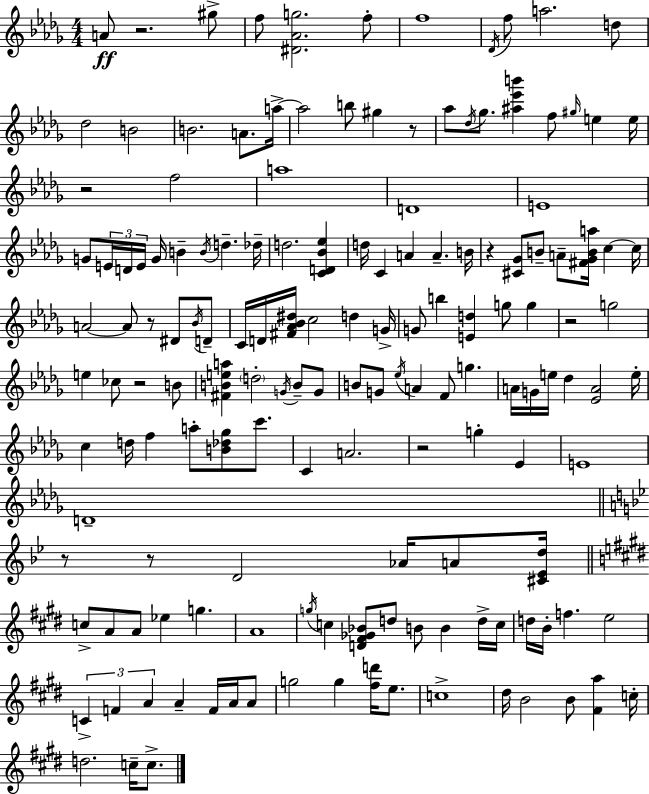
X:1
T:
M:4/4
L:1/8
K:Bbm
!ff!=A z6 !accent!^g | f [^DA=g]6 .f | f8 | {/D/2} f =a6 =d |
d4 =B4 | =B6 =A3/2 !accent!=a/2- | =a4 =b ^g2 z | a {/d/2} g3/2 [^ae'=b']2 f {^g/2} =e2 =e/2 |
z4 f4 | =a8 | =D8 | =E8 |
=G (3=E/2 =D/2 =E/2 =G/2 !tenuto!=B2 {/=B/2} !tenuto!=d3 !tenuto!_d/2 | =d6 [C=DBe]2 | =d/2 C2 =A2 !tenuto!=A3 =B/2 | z2 [^CG] !tenuto!=B !tenuto!=A [^FG=B=a]/2 =c2- =c/2 |
=A4- =A z ^D {/B/2} !tenuto!=D | C/2 =D/2 [^FAB^d]/2 c4 =d2 !accent!=G/2 | =G =b2 [=E=d]2 =g =g2 | z4 =g4 |
=e2 _c z4 =B | [^F=B=e=a]2 .=d4 {/=G/2} !tenuto!=B =G | =B =G {/e/2} =A2 F =g3 | =A/2 =G/2 =e/2 d2 [_E=A]4 .=e/2 |
c2 =d/2 f2 .=a [=B_dg] c'3/2 | C2 =A6 | z4 .=g2 E2 | =E8 |
!tenuto!=D8 ||
K:Bb
z z D4 _A/2 =A [^CEd]/2 ||
K:E
!accent!=c A A _e2 =g3 | A8 | {/=g/2} =c2 [=DF_G_B] =d =B =B2 !accent!=d/2 =c/2 | =d/2 .B/2 =f3 e4 |
(3!accent!=C2 =F2 A2 !tenuto!A2 =F/2 A/2 A | =g4 =g2 [f=d']/2 e3/2 | !accent!=c8 | d/2 B4 B [Fa]2 .=c/2 |
=d6 !tenuto!=c/2 !accent!=c3/2 |]